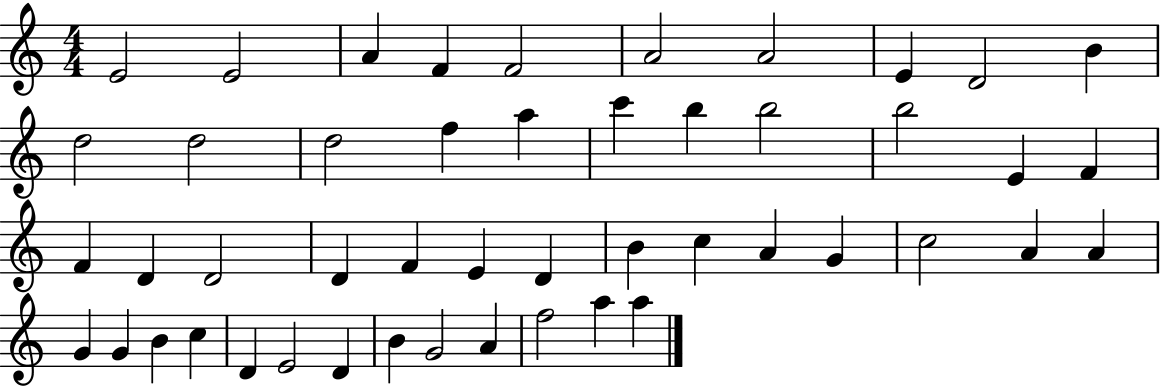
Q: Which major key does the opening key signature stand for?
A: C major